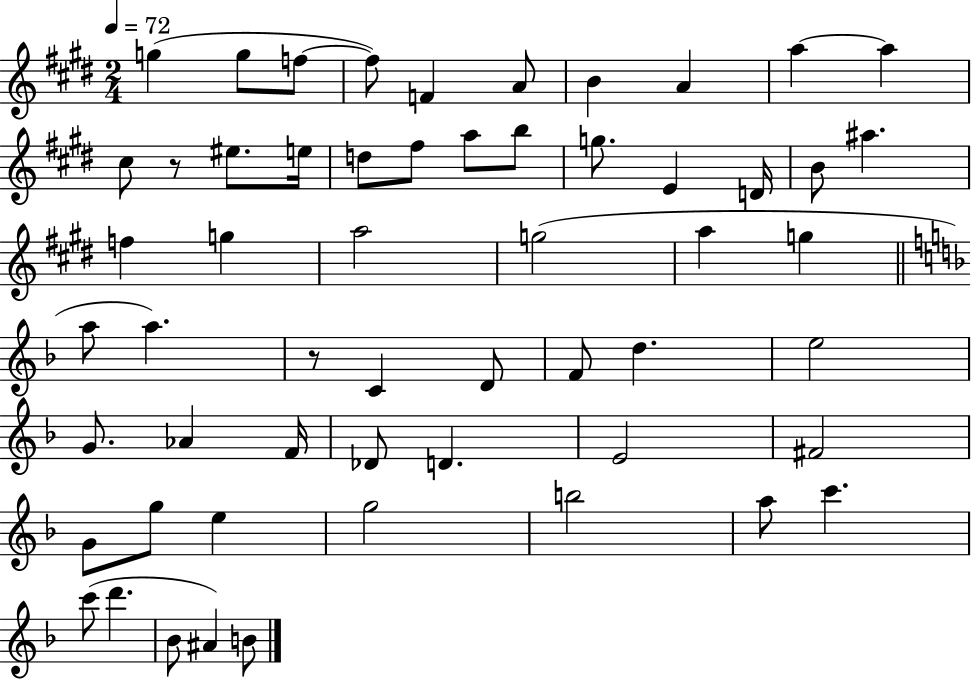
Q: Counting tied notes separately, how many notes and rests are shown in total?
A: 56